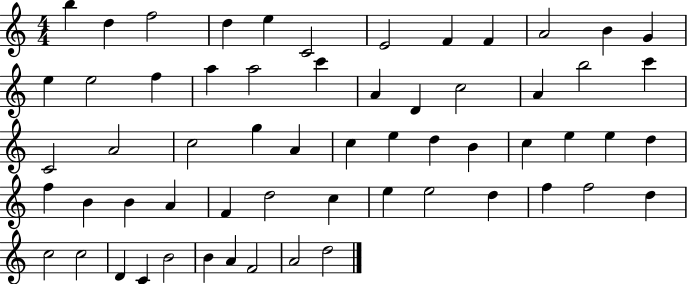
B5/q D5/q F5/h D5/q E5/q C4/h E4/h F4/q F4/q A4/h B4/q G4/q E5/q E5/h F5/q A5/q A5/h C6/q A4/q D4/q C5/h A4/q B5/h C6/q C4/h A4/h C5/h G5/q A4/q C5/q E5/q D5/q B4/q C5/q E5/q E5/q D5/q F5/q B4/q B4/q A4/q F4/q D5/h C5/q E5/q E5/h D5/q F5/q F5/h D5/q C5/h C5/h D4/q C4/q B4/h B4/q A4/q F4/h A4/h D5/h